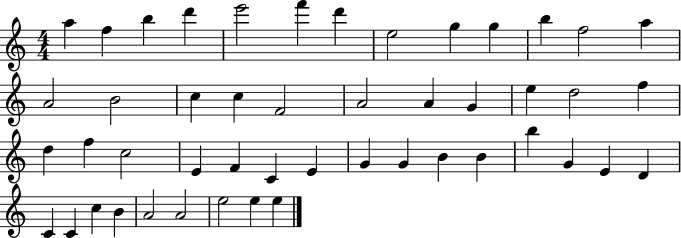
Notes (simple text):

A5/q F5/q B5/q D6/q E6/h F6/q D6/q E5/h G5/q G5/q B5/q F5/h A5/q A4/h B4/h C5/q C5/q F4/h A4/h A4/q G4/q E5/q D5/h F5/q D5/q F5/q C5/h E4/q F4/q C4/q E4/q G4/q G4/q B4/q B4/q B5/q G4/q E4/q D4/q C4/q C4/q C5/q B4/q A4/h A4/h E5/h E5/q E5/q